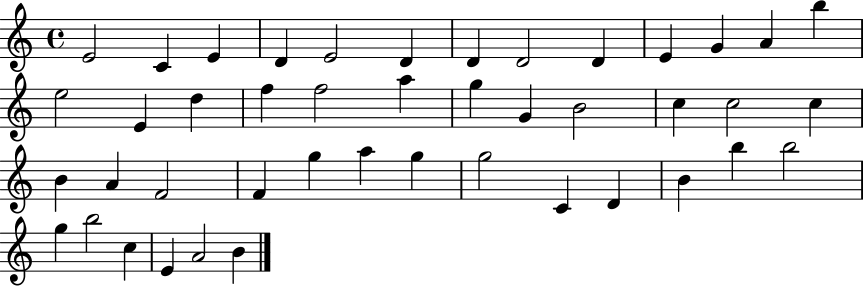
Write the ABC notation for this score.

X:1
T:
M:C
L:1/8
K:C
E4 C2 E2 | D2 E4 D2 | D2 D4 D2 | E2 G2 A2 b2 |
e4 E2 d2 | f2 f4 a2 | g2 G2 B4 | c2 c4 c2 |
B2 A2 F4 | F2 g2 a2 g2 | g4 C2 D2 | B2 b2 b4 |
g2 b4 c2 | E2 A4 B2 |]